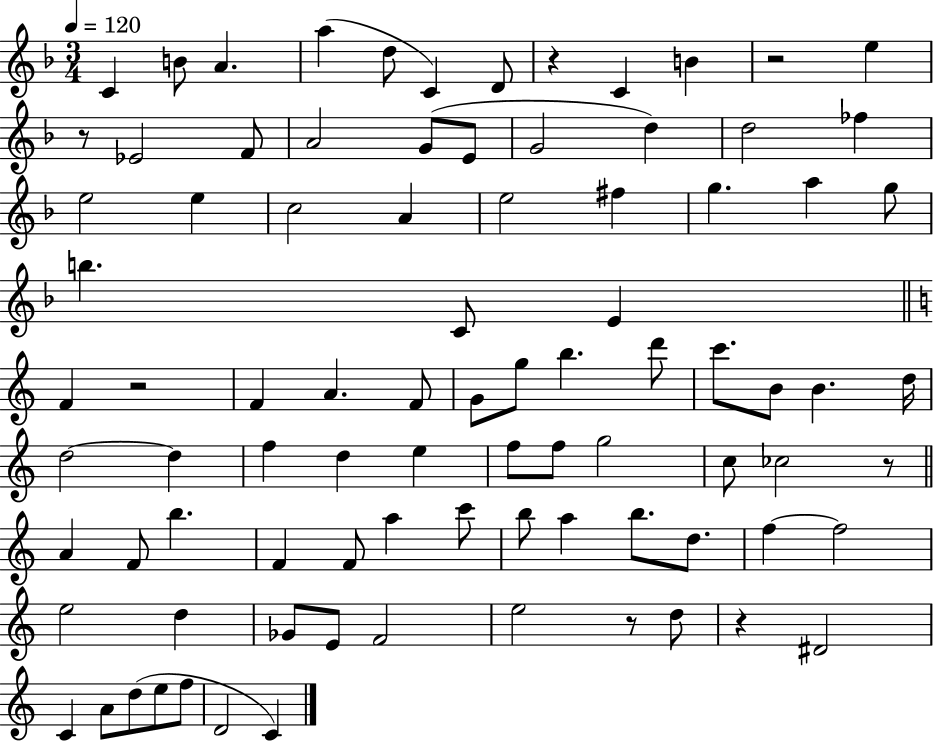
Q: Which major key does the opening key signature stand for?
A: F major